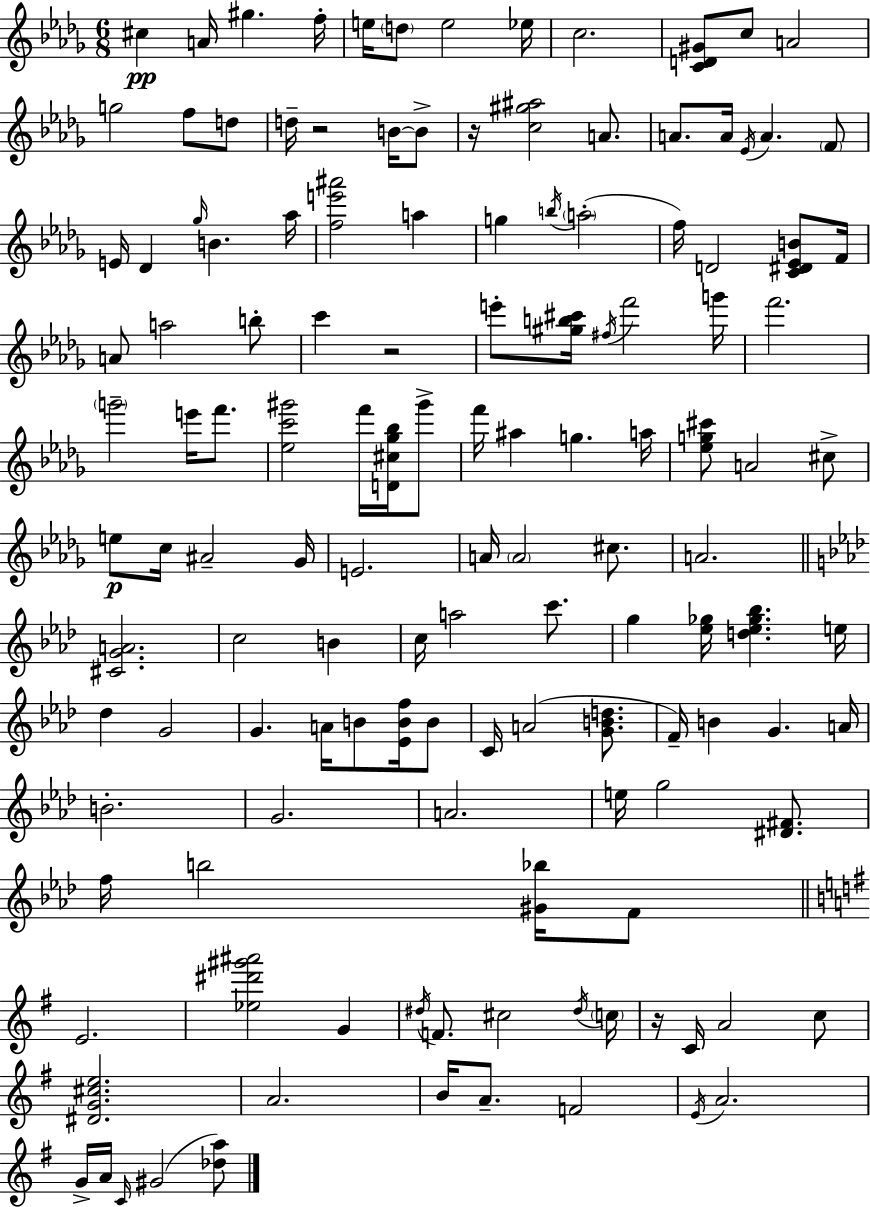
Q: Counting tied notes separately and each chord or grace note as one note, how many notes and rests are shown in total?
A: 133